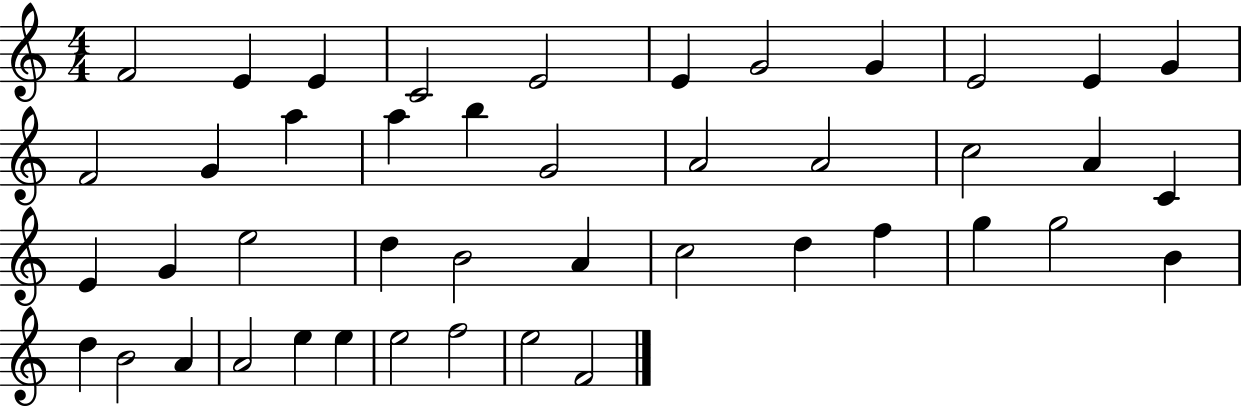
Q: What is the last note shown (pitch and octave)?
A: F4